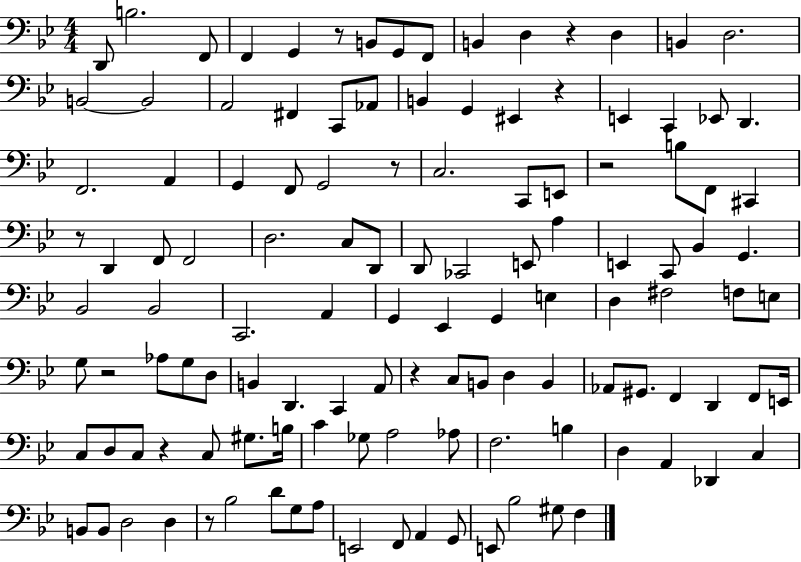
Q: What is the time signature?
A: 4/4